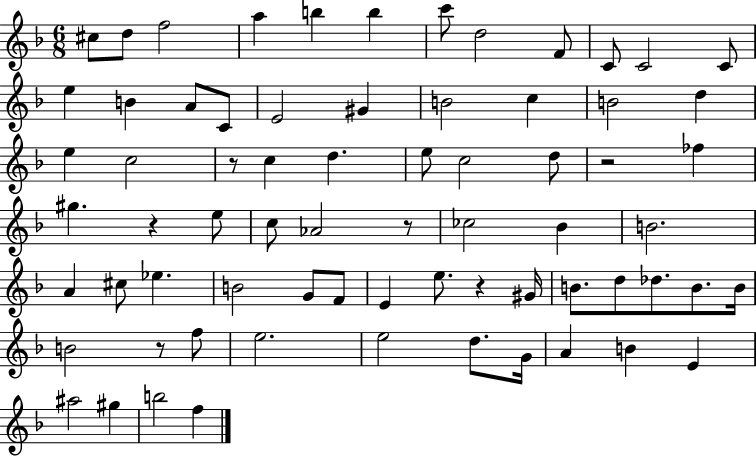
{
  \clef treble
  \numericTimeSignature
  \time 6/8
  \key f \major
  cis''8 d''8 f''2 | a''4 b''4 b''4 | c'''8 d''2 f'8 | c'8 c'2 c'8 | \break e''4 b'4 a'8 c'8 | e'2 gis'4 | b'2 c''4 | b'2 d''4 | \break e''4 c''2 | r8 c''4 d''4. | e''8 c''2 d''8 | r2 fes''4 | \break gis''4. r4 e''8 | c''8 aes'2 r8 | ces''2 bes'4 | b'2. | \break a'4 cis''8 ees''4. | b'2 g'8 f'8 | e'4 e''8. r4 gis'16 | b'8. d''8 des''8. b'8. b'16 | \break b'2 r8 f''8 | e''2. | e''2 d''8. g'16 | a'4 b'4 e'4 | \break ais''2 gis''4 | b''2 f''4 | \bar "|."
}